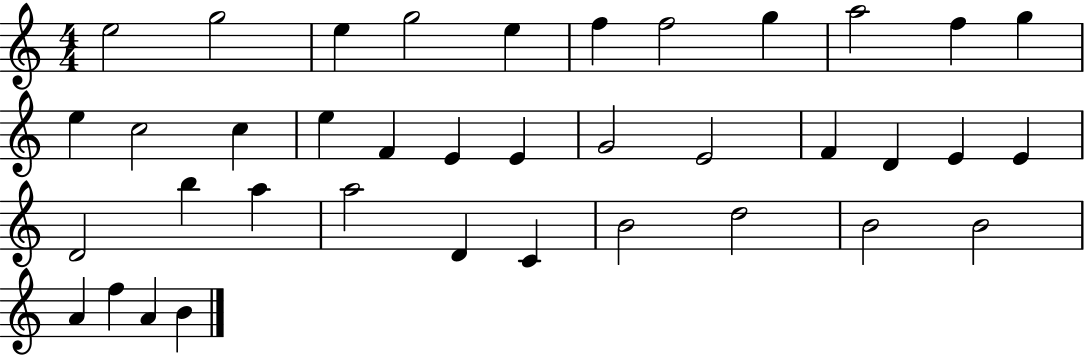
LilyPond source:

{
  \clef treble
  \numericTimeSignature
  \time 4/4
  \key c \major
  e''2 g''2 | e''4 g''2 e''4 | f''4 f''2 g''4 | a''2 f''4 g''4 | \break e''4 c''2 c''4 | e''4 f'4 e'4 e'4 | g'2 e'2 | f'4 d'4 e'4 e'4 | \break d'2 b''4 a''4 | a''2 d'4 c'4 | b'2 d''2 | b'2 b'2 | \break a'4 f''4 a'4 b'4 | \bar "|."
}